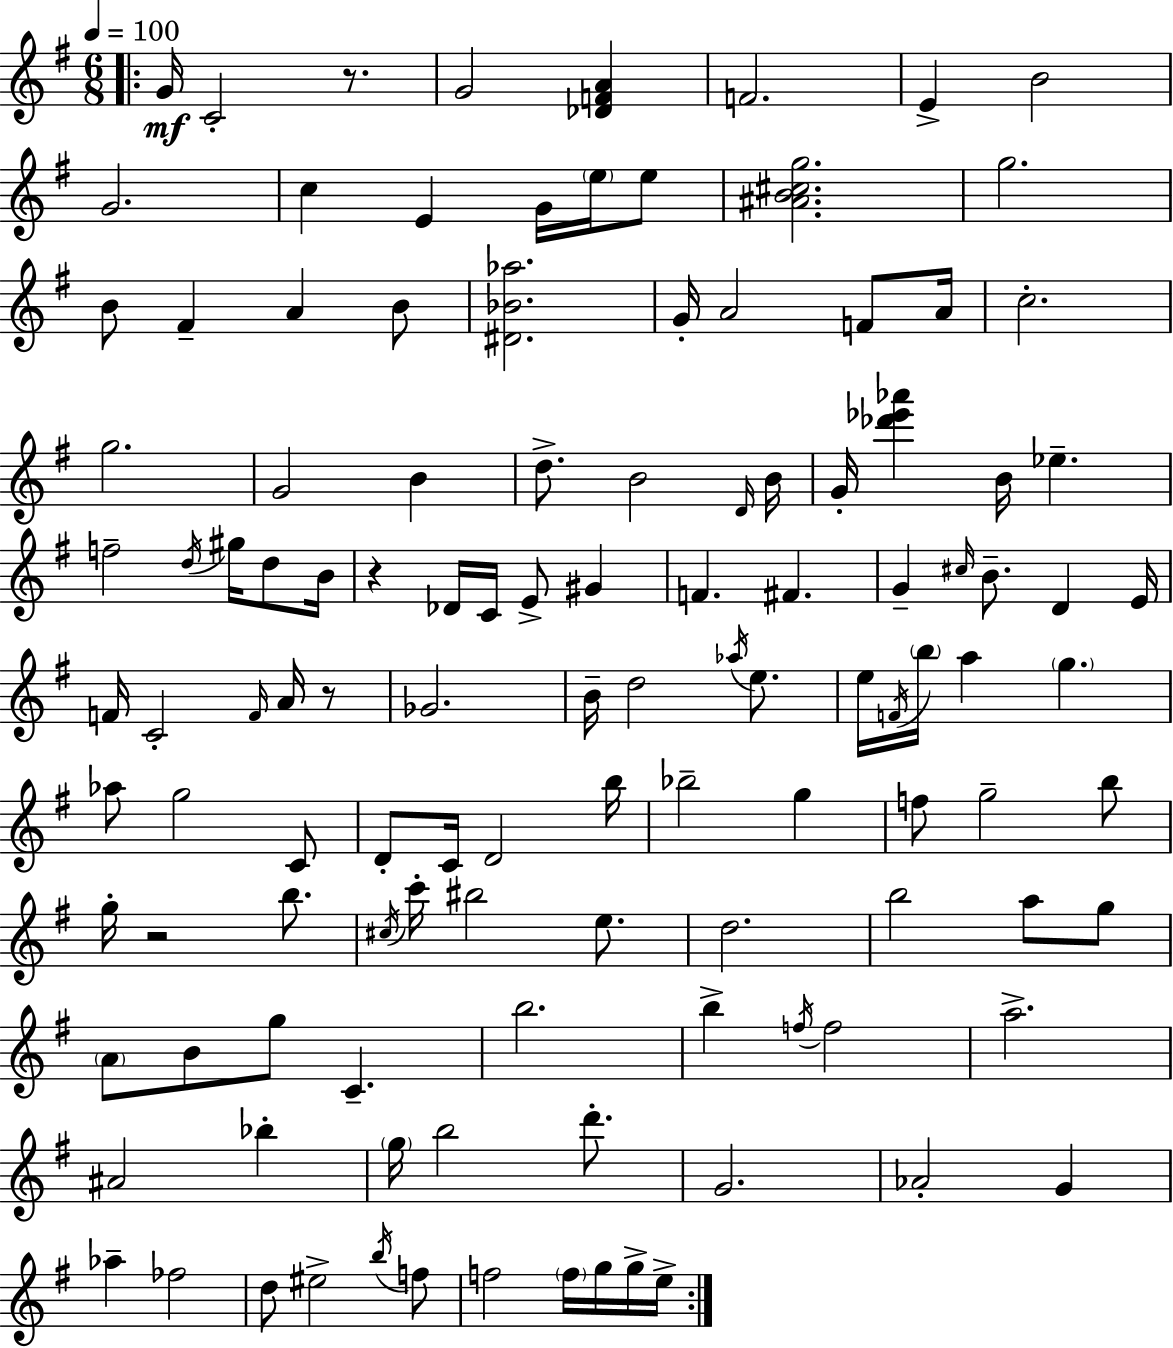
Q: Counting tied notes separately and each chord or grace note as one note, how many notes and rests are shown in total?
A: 120